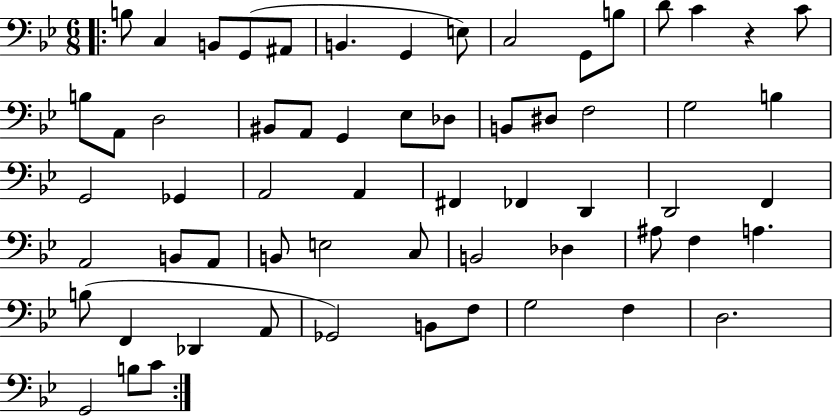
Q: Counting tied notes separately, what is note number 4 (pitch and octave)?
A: G2